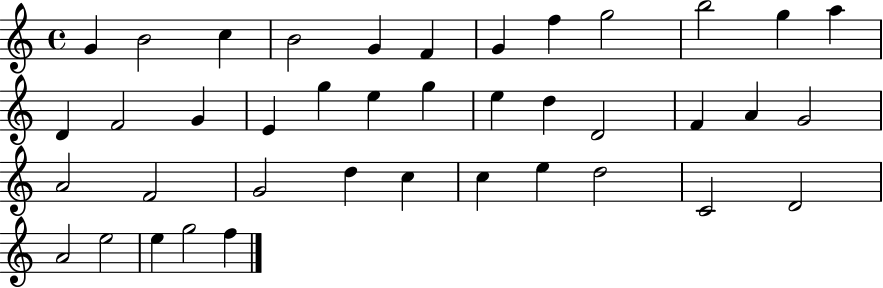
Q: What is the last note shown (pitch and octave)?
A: F5